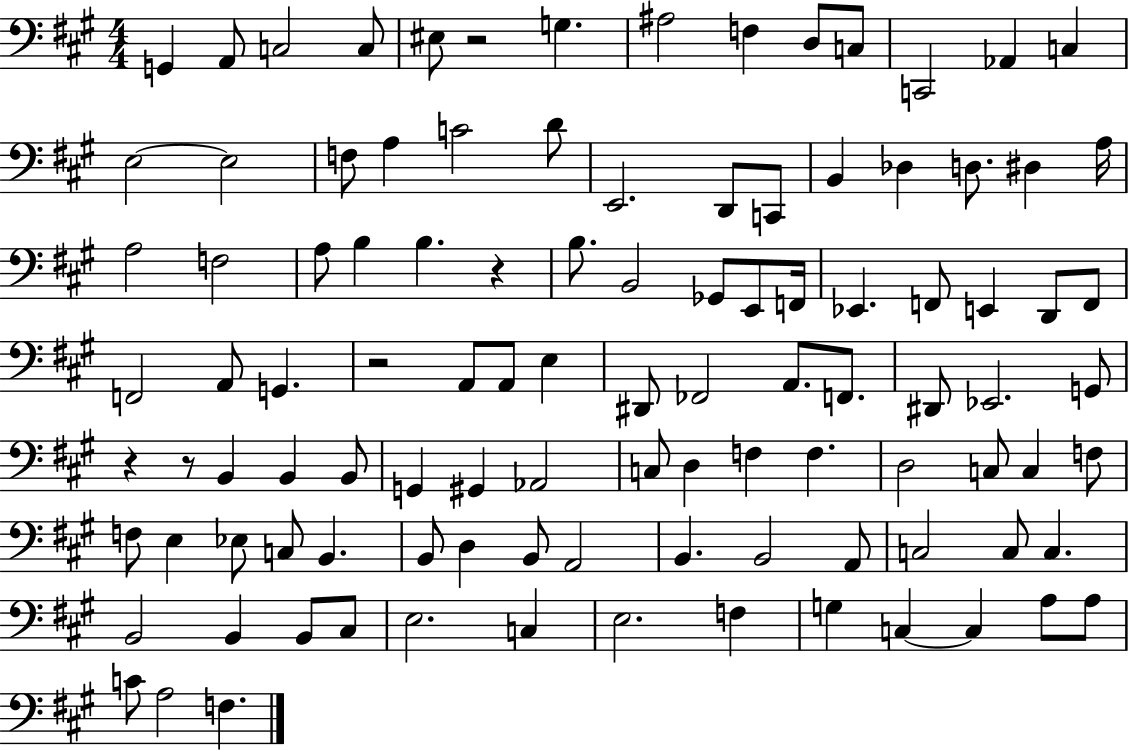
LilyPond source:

{
  \clef bass
  \numericTimeSignature
  \time 4/4
  \key a \major
  g,4 a,8 c2 c8 | eis8 r2 g4. | ais2 f4 d8 c8 | c,2 aes,4 c4 | \break e2~ e2 | f8 a4 c'2 d'8 | e,2. d,8 c,8 | b,4 des4 d8. dis4 a16 | \break a2 f2 | a8 b4 b4. r4 | b8. b,2 ges,8 e,8 f,16 | ees,4. f,8 e,4 d,8 f,8 | \break f,2 a,8 g,4. | r2 a,8 a,8 e4 | dis,8 fes,2 a,8. f,8. | dis,8 ees,2. g,8 | \break r4 r8 b,4 b,4 b,8 | g,4 gis,4 aes,2 | c8 d4 f4 f4. | d2 c8 c4 f8 | \break f8 e4 ees8 c8 b,4. | b,8 d4 b,8 a,2 | b,4. b,2 a,8 | c2 c8 c4. | \break b,2 b,4 b,8 cis8 | e2. c4 | e2. f4 | g4 c4~ c4 a8 a8 | \break c'8 a2 f4. | \bar "|."
}